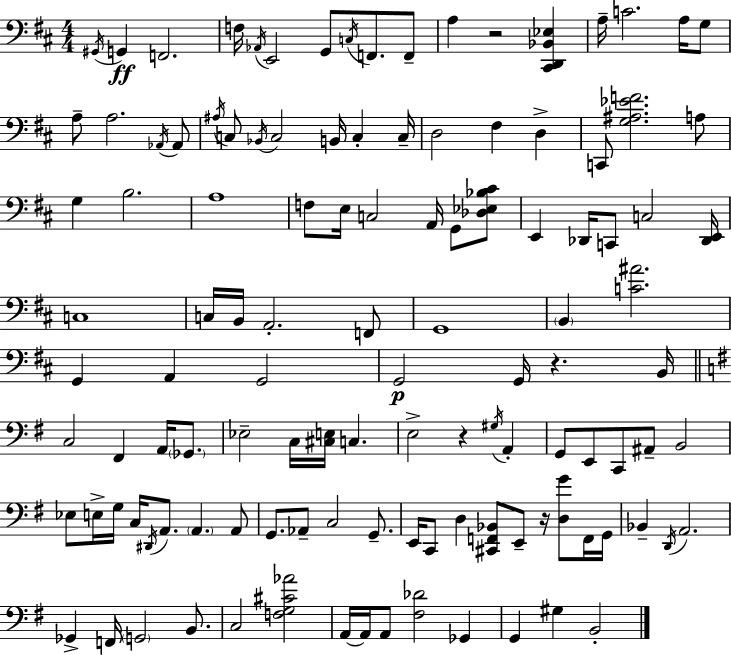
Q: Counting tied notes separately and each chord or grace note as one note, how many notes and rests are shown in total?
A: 118